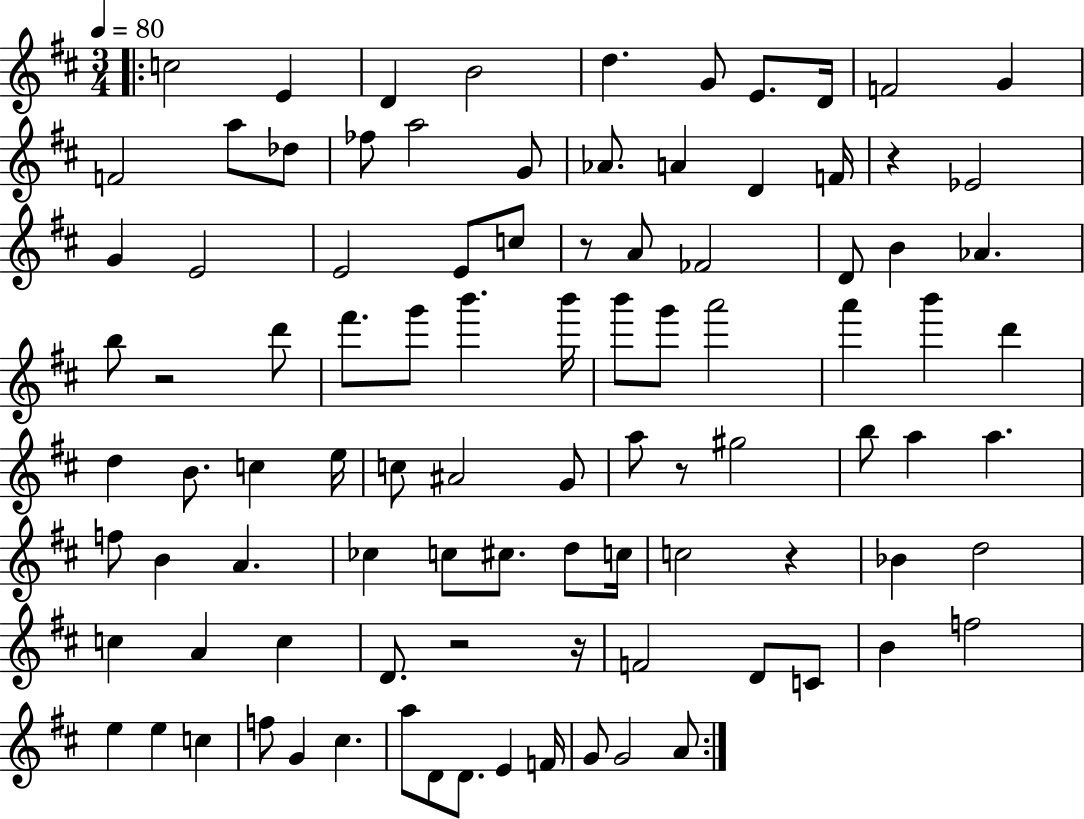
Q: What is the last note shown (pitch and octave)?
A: A4